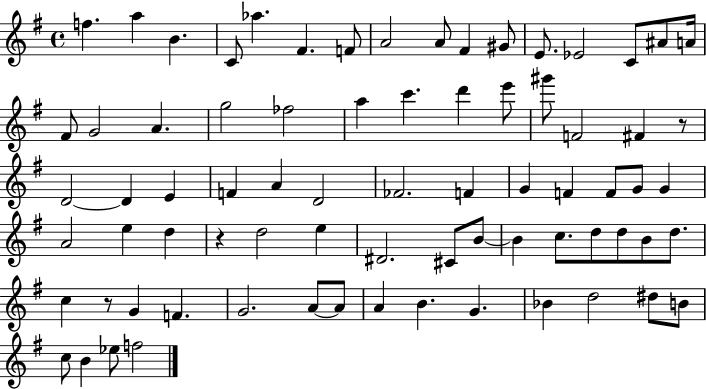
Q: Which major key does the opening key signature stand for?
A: G major